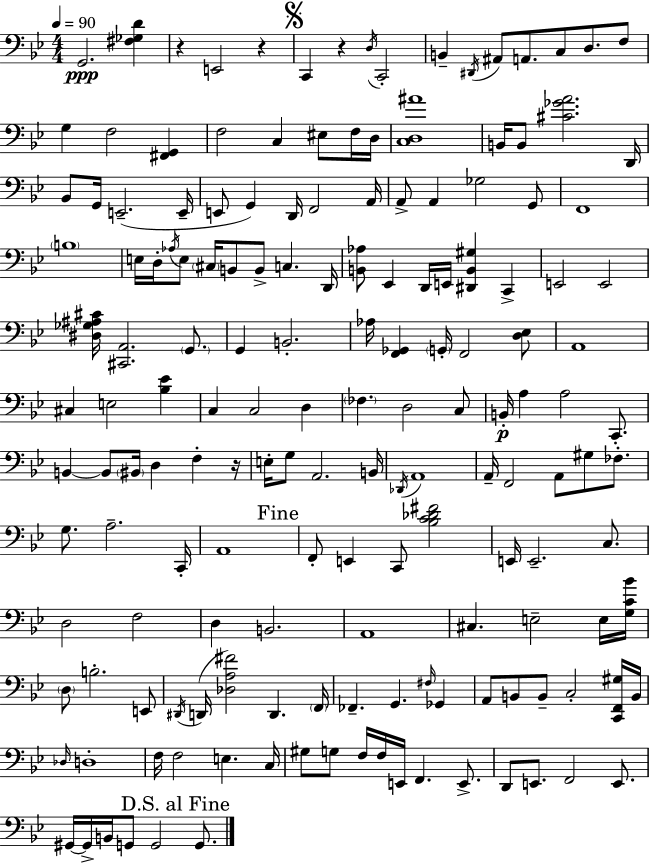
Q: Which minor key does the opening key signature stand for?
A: G minor